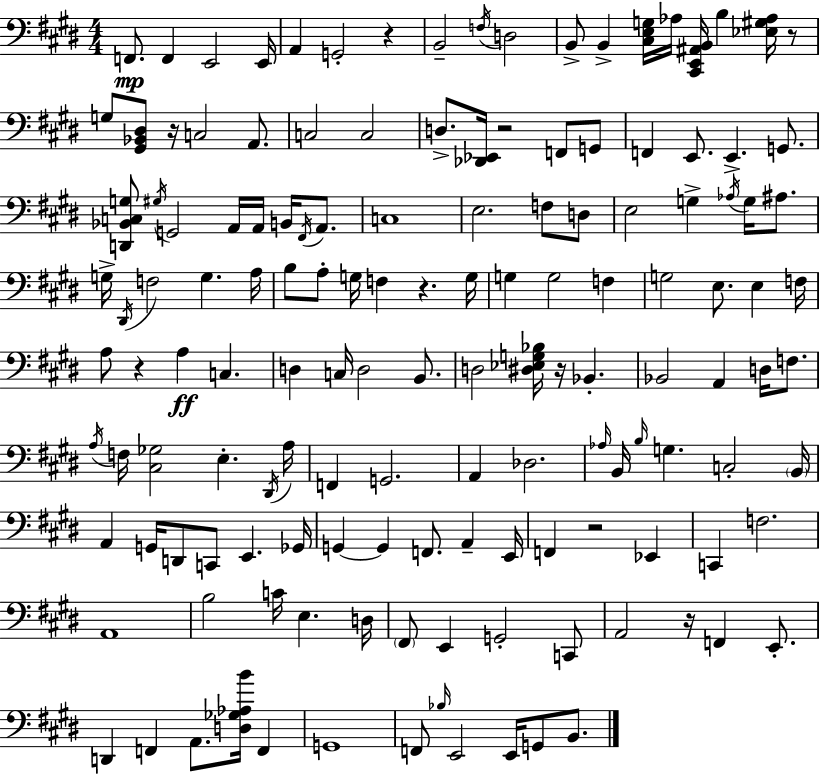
F2/e. F2/q E2/h E2/s A2/q G2/h R/q B2/h {F3/s} D3/h B2/e B2/q [C#3,E3,G3]/s Ab3/s [C#2,E2,A#2,B2]/s B3/q [Eb3,G#3,Ab3]/s R/e G3/e [G#2,Bb2,D#3]/e R/s C3/h A2/e. C3/h C3/h D3/e. [Db2,Eb2]/s R/h F2/e G2/e F2/q E2/e. E2/q. G2/e. [D2,Bb2,C3,G3]/e {G#3/s} G2/h A2/s A2/s B2/s {F#2/s} A2/e. C3/w E3/h. F3/e D3/e E3/h G3/q {Ab3/s} G3/s A#3/e. G3/s {D#2/s} F3/h G3/q. A3/s B3/e A3/e G3/s F3/q R/q. G3/s G3/q G3/h F3/q G3/h E3/e. E3/q F3/s A3/e R/q A3/q C3/q. D3/q C3/s D3/h B2/e. D3/h [D#3,Eb3,G3,Bb3]/s R/s Bb2/q. Bb2/h A2/q D3/s F3/e. {A3/s} F3/s [C#3,Gb3]/h E3/q. {D#2/s} A3/s F2/q G2/h. A2/q Db3/h. {Ab3/s} B2/s {B3/s} G3/q. C3/h B2/s A2/q G2/s D2/e C2/e E2/q. Gb2/s G2/q G2/q F2/e. A2/q E2/s F2/q R/h Eb2/q C2/q F3/h. A2/w B3/h C4/s E3/q. D3/s F#2/e E2/q G2/h C2/e A2/h R/s F2/q E2/e. D2/q F2/q A2/e. [D3,Gb3,Ab3,B4]/s F2/q G2/w F2/e {Bb3/s} E2/h E2/s G2/e B2/e.